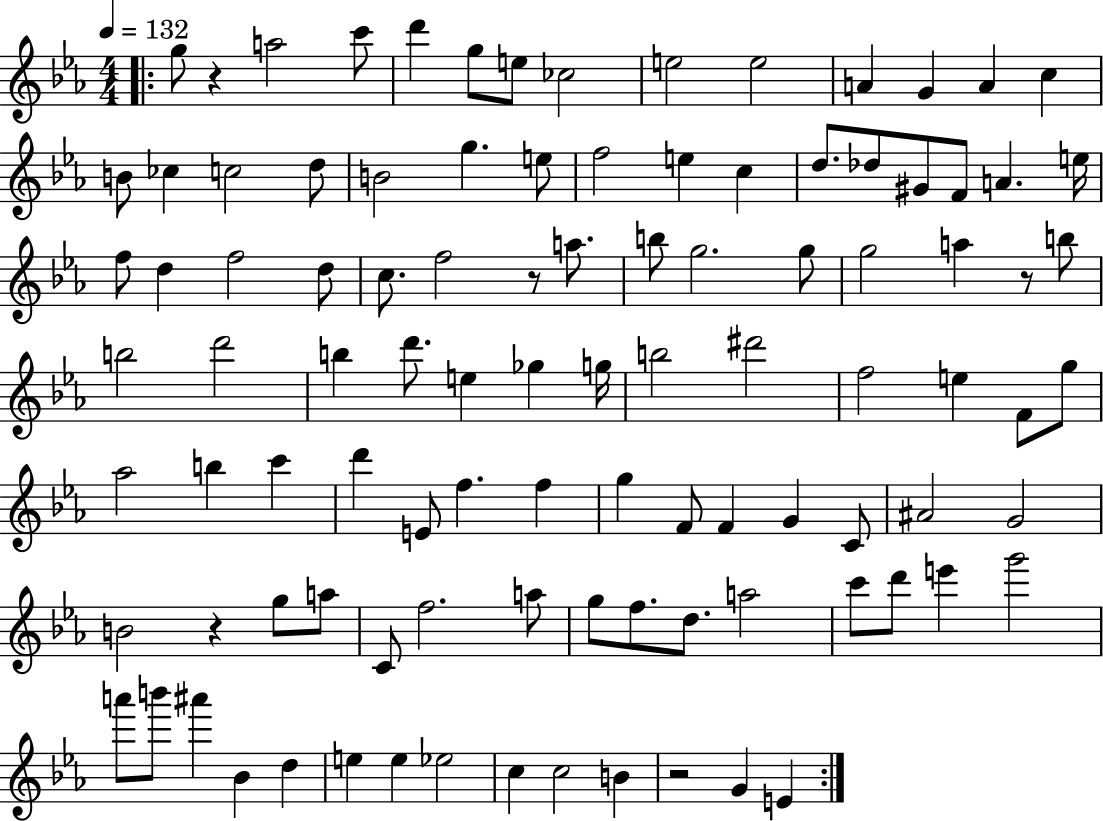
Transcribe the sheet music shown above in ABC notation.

X:1
T:
M:4/4
L:1/8
Q:1/4=132
K:Eb
|: g z2 =a4 c' | d'2 g =e _c4 | =e4 =e4 | =A2 G2 =A2 c2 |
=B _c2 =c4 d | =B4 g3 =e | f4 =e2 c2 | d3/2 _d ^G F =A3 =e/2 |
f d2 f4 d | c3/2 f4 z =a3/2 | =b g6 g | g4 =a2 z =b |
=b4 d'4 | =b2 d'3/2 =e2 _g2 =g/2 | =b4 ^d'4 | f4 =e2 F g |
a4 =b2 c'2 | d'2 =E f3 f2 | g2 F F2 G2 C | ^A4 G4 |
=B4 z2 g =a | C f6 =a | g f3/2 d3/2 =a4 | c' d' =e'2 g'4 |
=a' =b' ^a'2 _B2 d2 | =e2 =e2 _e4 | c2 c4 =B2 | z4 G2 =E2 :|